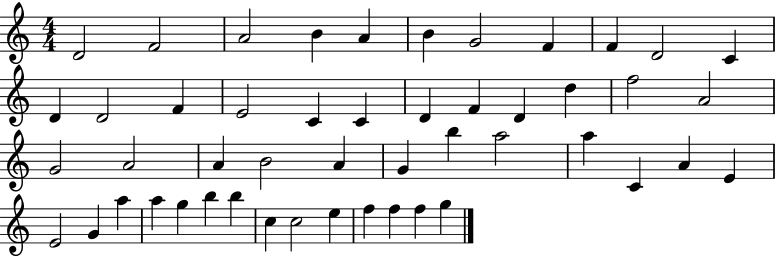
{
  \clef treble
  \numericTimeSignature
  \time 4/4
  \key c \major
  d'2 f'2 | a'2 b'4 a'4 | b'4 g'2 f'4 | f'4 d'2 c'4 | \break d'4 d'2 f'4 | e'2 c'4 c'4 | d'4 f'4 d'4 d''4 | f''2 a'2 | \break g'2 a'2 | a'4 b'2 a'4 | g'4 b''4 a''2 | a''4 c'4 a'4 e'4 | \break e'2 g'4 a''4 | a''4 g''4 b''4 b''4 | c''4 c''2 e''4 | f''4 f''4 f''4 g''4 | \break \bar "|."
}